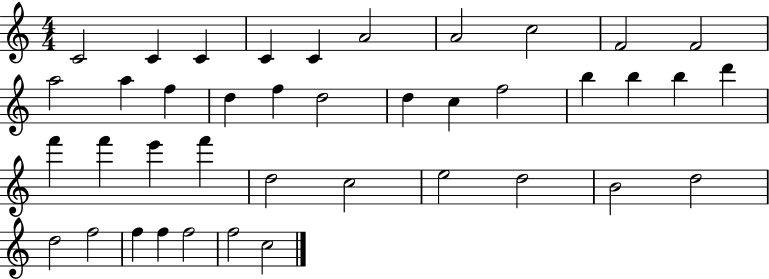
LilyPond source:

{
  \clef treble
  \numericTimeSignature
  \time 4/4
  \key c \major
  c'2 c'4 c'4 | c'4 c'4 a'2 | a'2 c''2 | f'2 f'2 | \break a''2 a''4 f''4 | d''4 f''4 d''2 | d''4 c''4 f''2 | b''4 b''4 b''4 d'''4 | \break f'''4 f'''4 e'''4 f'''4 | d''2 c''2 | e''2 d''2 | b'2 d''2 | \break d''2 f''2 | f''4 f''4 f''2 | f''2 c''2 | \bar "|."
}